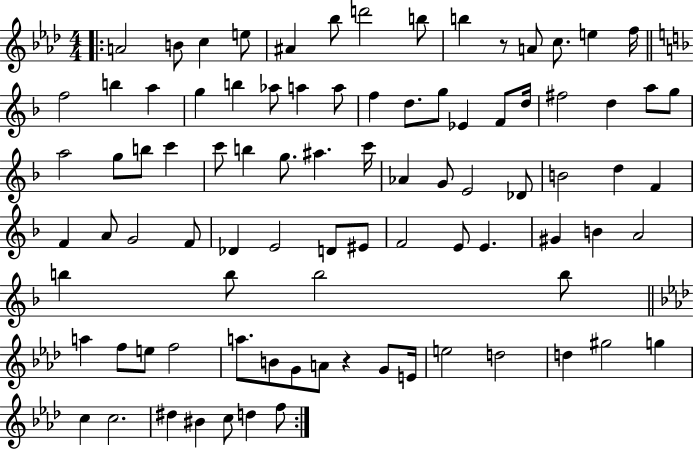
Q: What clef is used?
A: treble